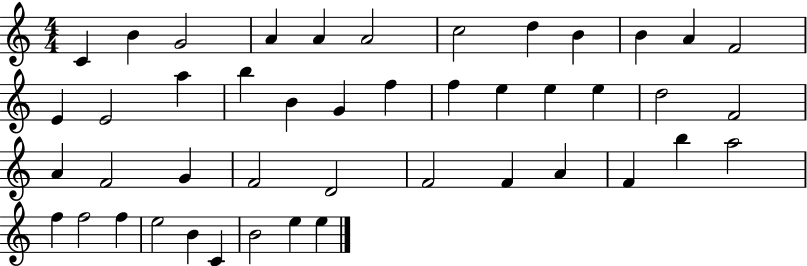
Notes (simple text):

C4/q B4/q G4/h A4/q A4/q A4/h C5/h D5/q B4/q B4/q A4/q F4/h E4/q E4/h A5/q B5/q B4/q G4/q F5/q F5/q E5/q E5/q E5/q D5/h F4/h A4/q F4/h G4/q F4/h D4/h F4/h F4/q A4/q F4/q B5/q A5/h F5/q F5/h F5/q E5/h B4/q C4/q B4/h E5/q E5/q